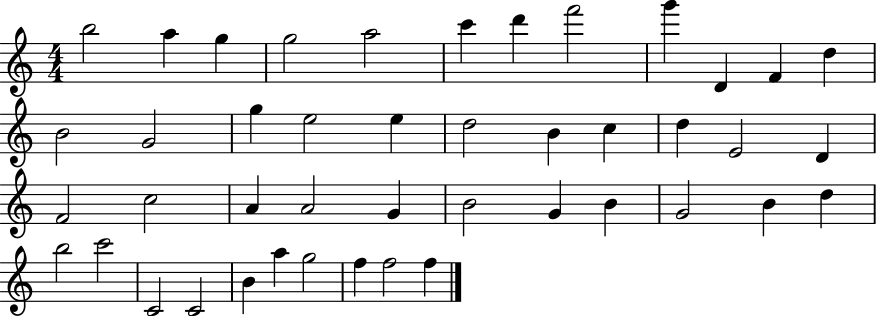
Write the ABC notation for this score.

X:1
T:
M:4/4
L:1/8
K:C
b4 a2 g2 | g4 a4 | c'2 d'2 f'4 | g'2 D2 F2 d2 |
B4 G4 | g2 e4 e2 | d4 B2 c2 | d2 E4 D2 |
F4 c4 | A2 A4 G2 | B4 G2 B2 | G4 B2 d2 |
b4 c'4 | C4 C4 | B2 a2 g4 | f2 f4 f2 |]